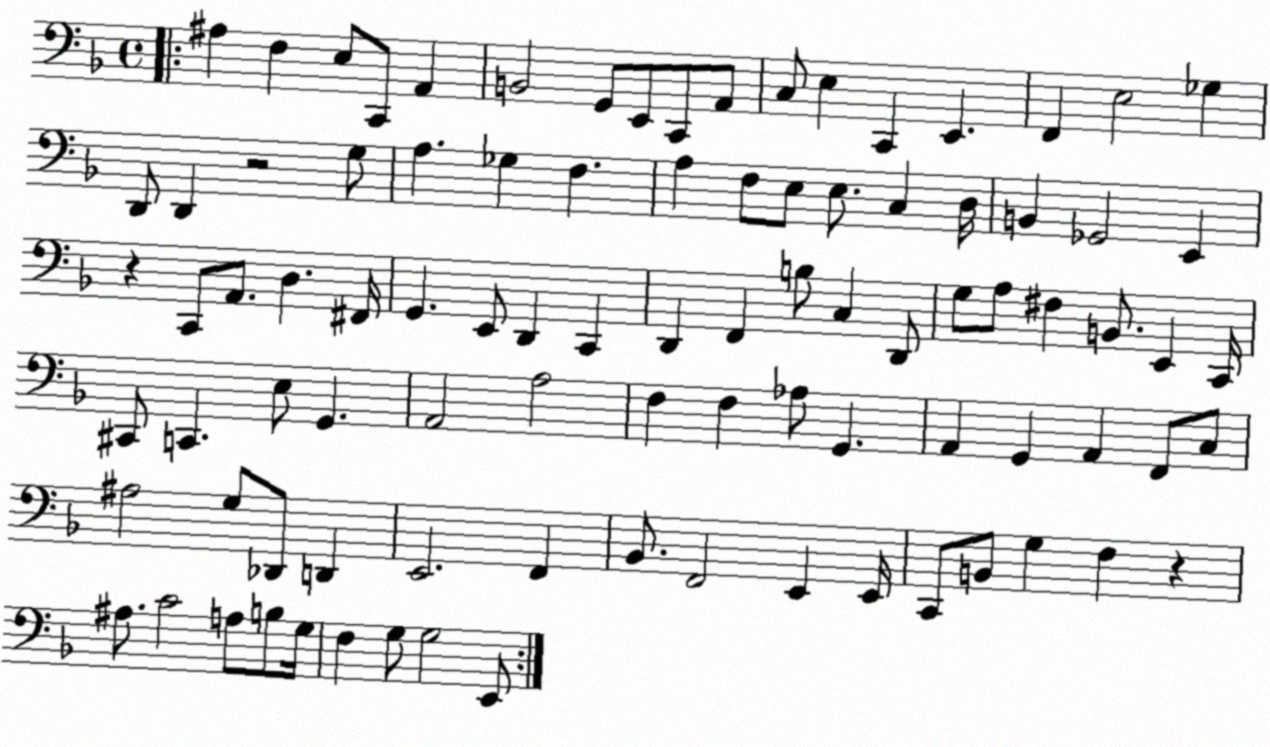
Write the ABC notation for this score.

X:1
T:
M:C
L:1/8
K:F clef=bass
|: ^A,2 F,2 E, C,, =A,,2 | =B,,4 G,, E,, C,, A,, | C, E,2 C,,2 E,,3 | F,,2 E,4 _G,2 |
D,, D,,2 z4 G, | A,3 _G,2 F,3 | A,2 F, E, E,3/2 C,2 D,/2 | =B,,2 _G,,4 E,,2 |
z2 C,, A,,3/2 D,3 ^F,,/2 | G,,3 E,, D,,2 C,,2 | D,,2 F,,2 =B, C,2 D,, | G, A, ^F,2 =B,,3/2 E,,2 C,,/2 |
^C,, =C,,3 E, G,,3 | A,,4 A,4 | F,2 F,2 _A, G,,3 | A,,2 G,,2 A,,2 F,, C, |
^A,4 G, _D,, =D,,2 | E,,6 F,,2 | B,,3/2 F,,4 E,,2 E,,/2 | C,, =B,, G,2 F,2 z2 |
^A,3/2 C4 =A, =B, G,/2 | F,2 G, G,4 E,, :|